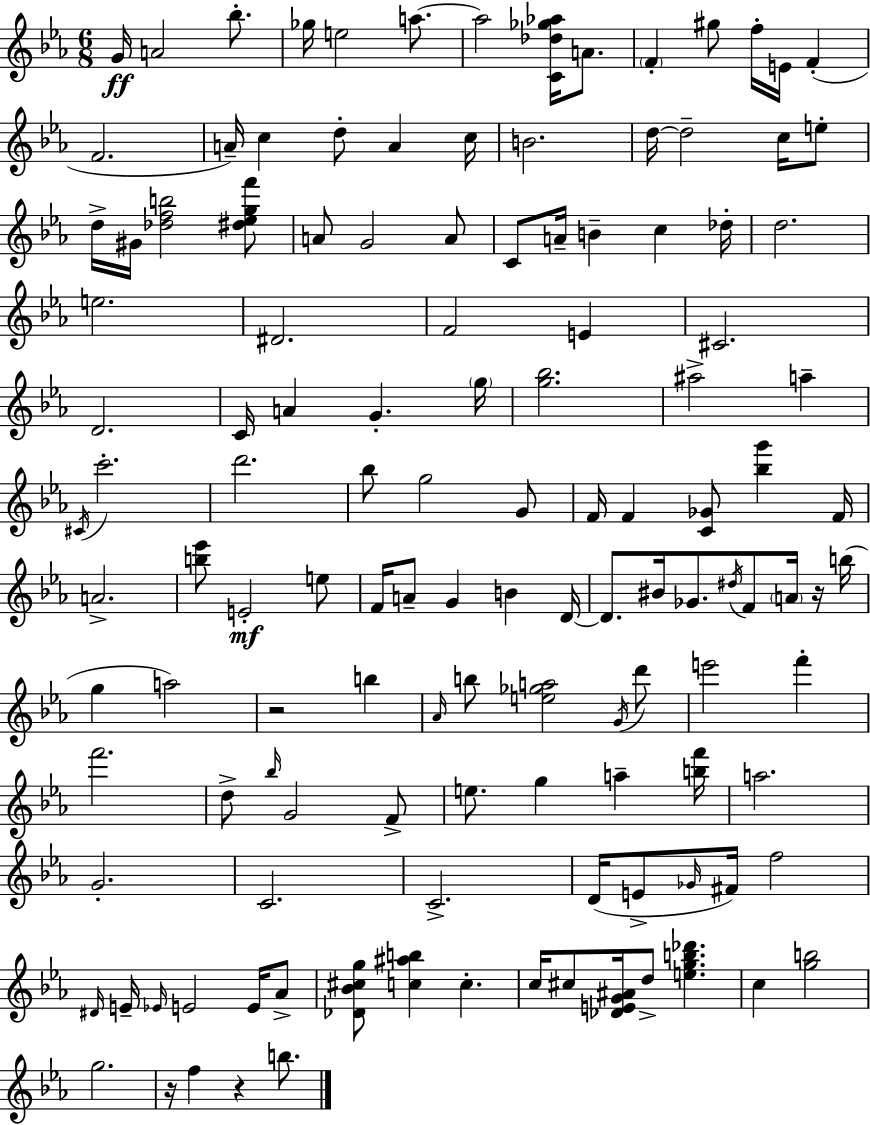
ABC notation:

X:1
T:
M:6/8
L:1/8
K:Cm
!ff!G/2 =A4 .b3/2 | _g/2 =e4 =a3/2- | =a4 [C_d_g_a]/2 =A3/2 | .F2 ^g .f/2 =E/2 (.F2 |
F6 | !tenuto!=A/2) c2 .d =A2 c/2 | =B6 | d/2- !tenuto!d4 c/2 .=e |
!accent!d/2 ^G/2 [_df=b]4 [^de=gf'] | =A G4 =A | C !tenuto!=A/2 !tenuto!=B2 c2 ._d/2 | d6 |
=e6 | ^D6 | F4 =E2 | ^C6 |
D6 | C/2 =A2 .G3 g/2 | [gb]6 | !accent!^a4 !tenuto!=a2 |
{/^C/2} .=c'6 | d'6 | b g4 G | F/2 F2 [C_G] [b=g']2 F/2 |
!accent!=A6 | [=be'] !mf!.=E4 =e | F/2 !tenuto!=A G2 =B2 D/2- | D3/2 ^B/2 _G3/2 {/^d/2} F =A/2 z/2 (=b/2 |
g2 =a4) | z4 =b2 | {A/2} =b [=e_g=a]4 {/=G/2} d' | =e'4 .f'2 |
f'6 | !accent!d {b/2} G4 !accent!F | =e3/2 g2 !tenuto!=a2 [=bf']/2 | =a6 |
.G6 | C6 | !accent!C6 | (D/2 !accent!=E {_G/2} ^F/2) =f4 |
{^D/2} !tenuto!=E/2 {_E/2} =E4 =E/2 !accent!A | [_DB^cg] [=c^a=b]2 .=c3 | c/2 ^c [_D=EG^A]/2 !accent!=d [=eg=b_d']3 | c2 [g=b]4 |
g6 | z/2 f2 z2 =b3/2 |]